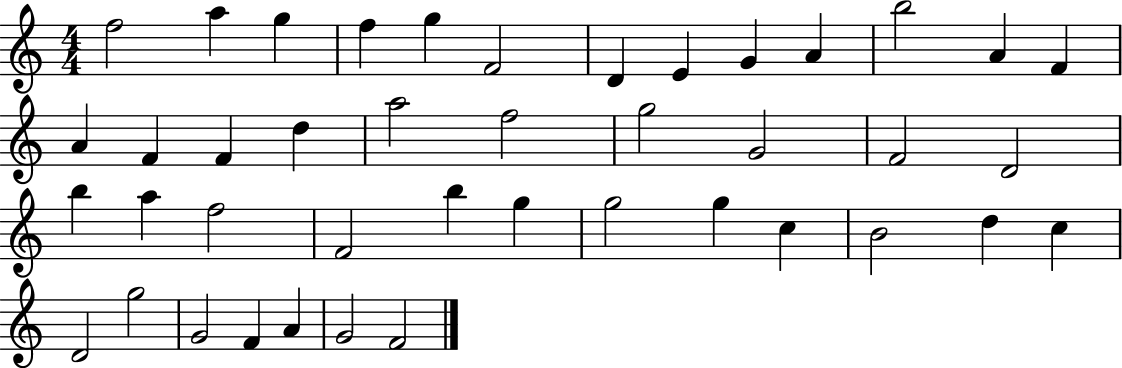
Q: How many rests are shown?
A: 0